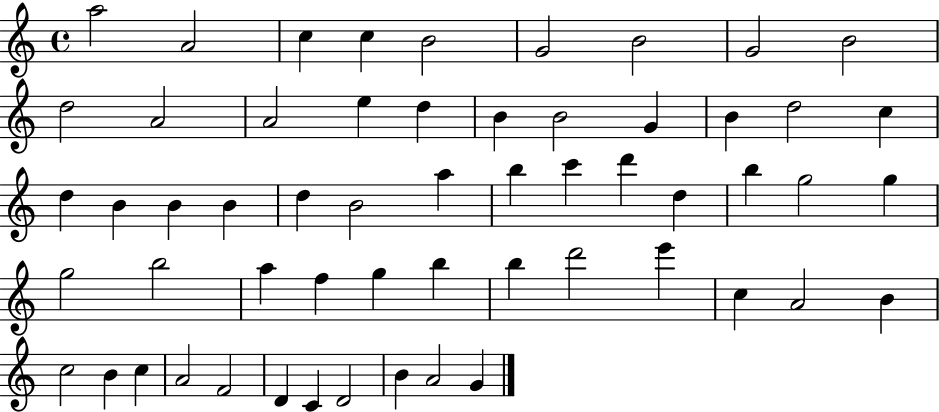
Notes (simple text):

A5/h A4/h C5/q C5/q B4/h G4/h B4/h G4/h B4/h D5/h A4/h A4/h E5/q D5/q B4/q B4/h G4/q B4/q D5/h C5/q D5/q B4/q B4/q B4/q D5/q B4/h A5/q B5/q C6/q D6/q D5/q B5/q G5/h G5/q G5/h B5/h A5/q F5/q G5/q B5/q B5/q D6/h E6/q C5/q A4/h B4/q C5/h B4/q C5/q A4/h F4/h D4/q C4/q D4/h B4/q A4/h G4/q